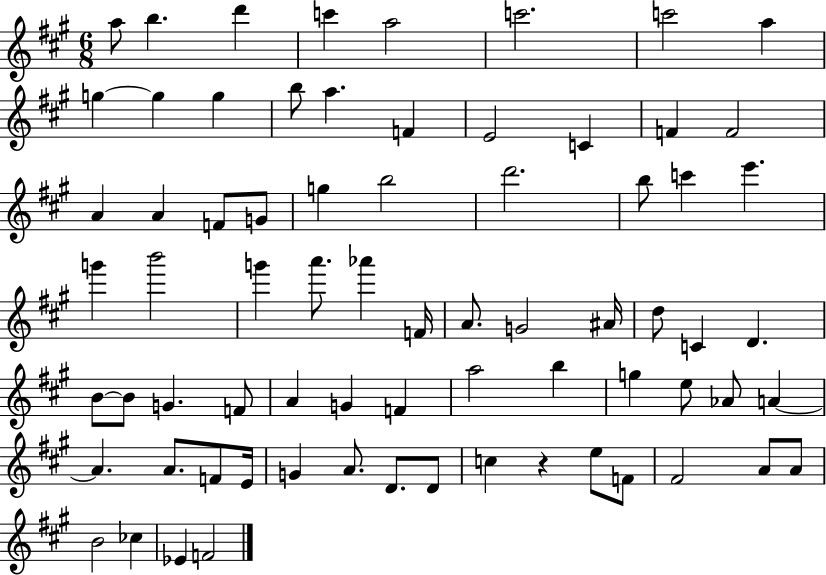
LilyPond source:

{
  \clef treble
  \numericTimeSignature
  \time 6/8
  \key a \major
  a''8 b''4. d'''4 | c'''4 a''2 | c'''2. | c'''2 a''4 | \break g''4~ g''4 g''4 | b''8 a''4. f'4 | e'2 c'4 | f'4 f'2 | \break a'4 a'4 f'8 g'8 | g''4 b''2 | d'''2. | b''8 c'''4 e'''4. | \break g'''4 b'''2 | g'''4 a'''8. aes'''4 f'16 | a'8. g'2 ais'16 | d''8 c'4 d'4. | \break b'8~ b'8 g'4. f'8 | a'4 g'4 f'4 | a''2 b''4 | g''4 e''8 aes'8 a'4~ | \break a'4. a'8. f'8 e'16 | g'4 a'8. d'8. d'8 | c''4 r4 e''8 f'8 | fis'2 a'8 a'8 | \break b'2 ces''4 | ees'4 f'2 | \bar "|."
}